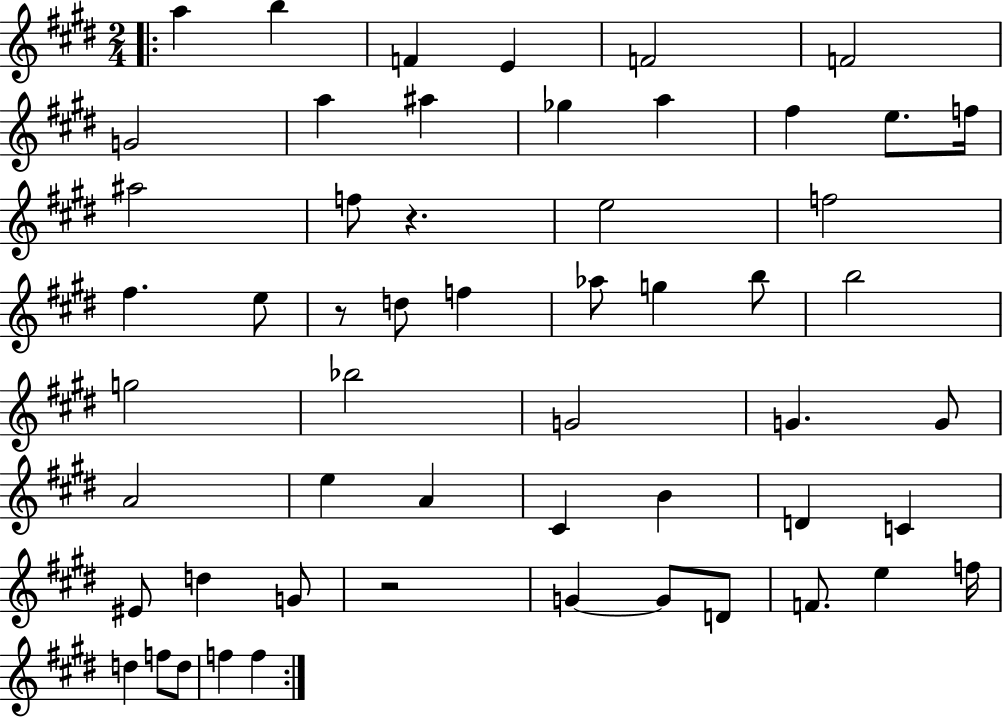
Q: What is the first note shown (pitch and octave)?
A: A5